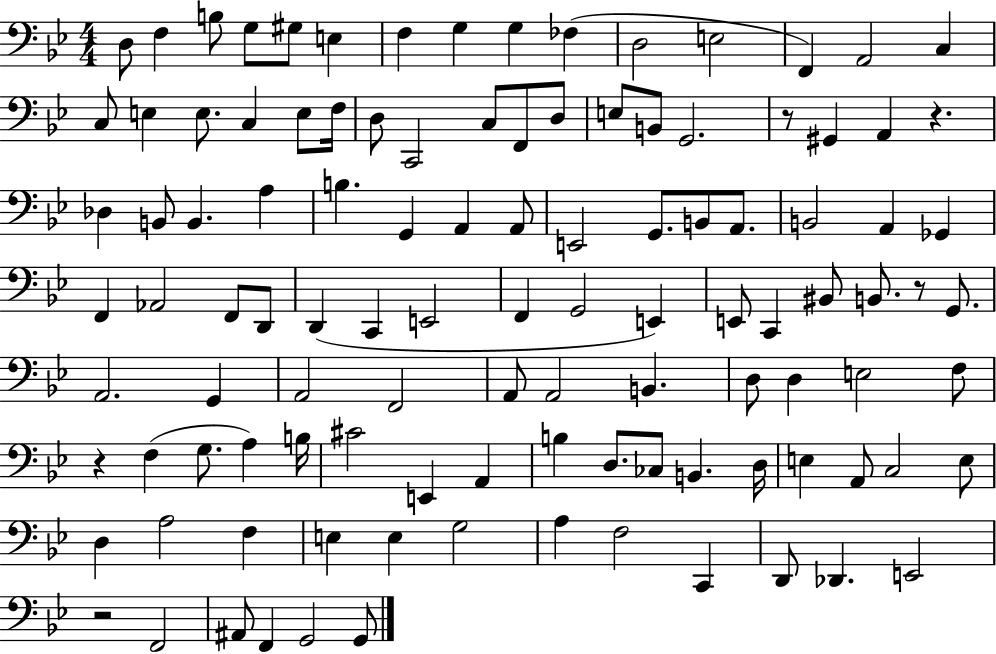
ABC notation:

X:1
T:
M:4/4
L:1/8
K:Bb clef=bass
D, F,2 =B, G, ^G, =E,2 | F,2 G,2 G,2 (_F,2 | D,4 =E,4 | F,,2) A,,4 C,2 |
C, =E,2 =E,3/2 C,2 =E, F,/2 | D, C,,4 C, F,, D, | =E, =B,, G,,6 | z ^G,,2 A,,2 z3 |
_D,2 =B,, =B,,3 A,2 | =B,3 G,,2 A,,2 A,, | =E,,4 G,,3/2 =B,, A,,3/2 | =B,,4 A,,2 _G,,2 |
F,,2 _A,,4 F,, D,, | (D,,2 C,,2 =E,,4 | F,,2 G,,4 =E,,2) | =E,, C,,2 ^B,, =B,,3/2 z G,,3/2 |
A,,6 G,,2 | A,,4 F,,4 | A,, A,,4 =B,,3 | D, D,2 =E,4 F, |
z2 (F,2 G,3/2 A,2) =B,/2 | ^C4 =E,,2 A,,2 | =B,2 D,3/2 _C, =B,,3 D,/2 | =E,2 A,, C,4 =E, |
D,2 A,4 F,2 | =E,2 =E,2 G,4 | A,2 F,4 C,,2 | D,, _D,,3 =E,,4 |
z4 F,,4 | ^A,, F,,2 G,,4 G,, |]